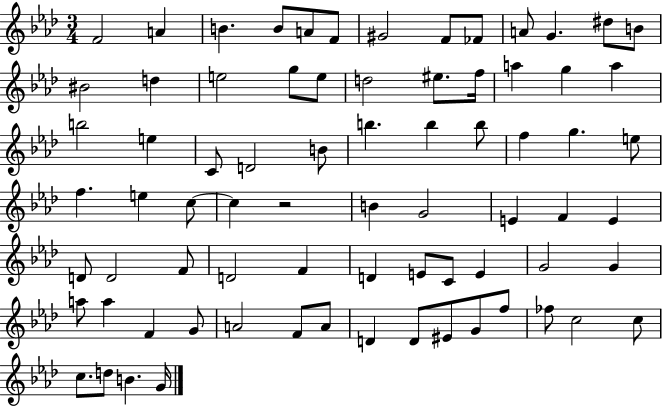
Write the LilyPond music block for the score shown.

{
  \clef treble
  \numericTimeSignature
  \time 3/4
  \key aes \major
  f'2 a'4 | b'4. b'8 a'8 f'8 | gis'2 f'8 fes'8 | a'8 g'4. dis''8 b'8 | \break bis'2 d''4 | e''2 g''8 e''8 | d''2 eis''8. f''16 | a''4 g''4 a''4 | \break b''2 e''4 | c'8 d'2 b'8 | b''4. b''4 b''8 | f''4 g''4. e''8 | \break f''4. e''4 c''8~ | c''4 r2 | b'4 g'2 | e'4 f'4 e'4 | \break d'8 d'2 f'8 | d'2 f'4 | d'4 e'8 c'8 e'4 | g'2 g'4 | \break a''8 a''4 f'4 g'8 | a'2 f'8 a'8 | d'4 d'8 eis'8 g'8 f''8 | fes''8 c''2 c''8 | \break c''8. d''8 b'4. g'16 | \bar "|."
}